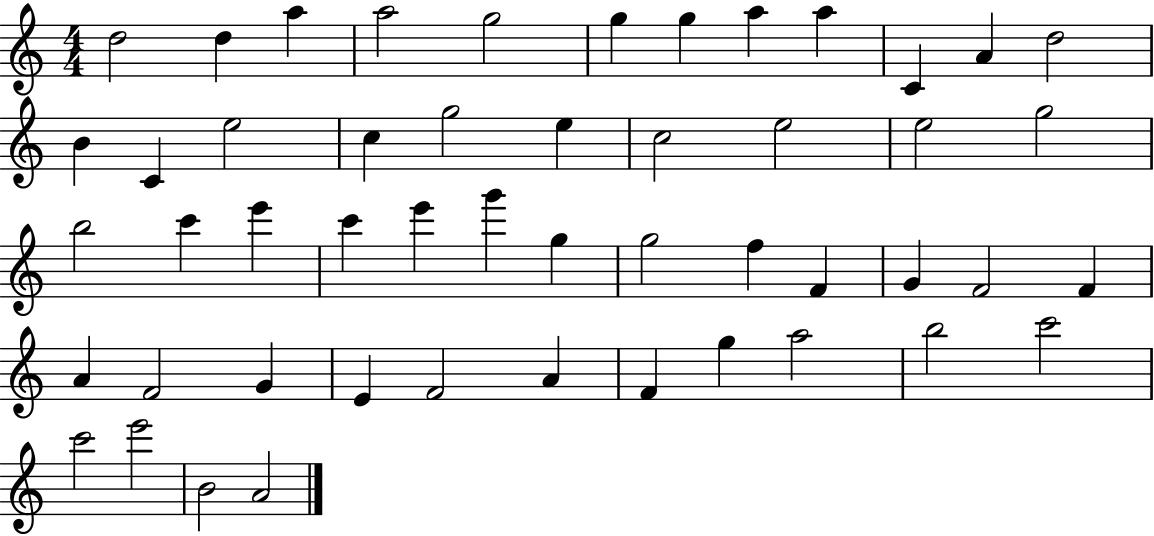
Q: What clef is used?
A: treble